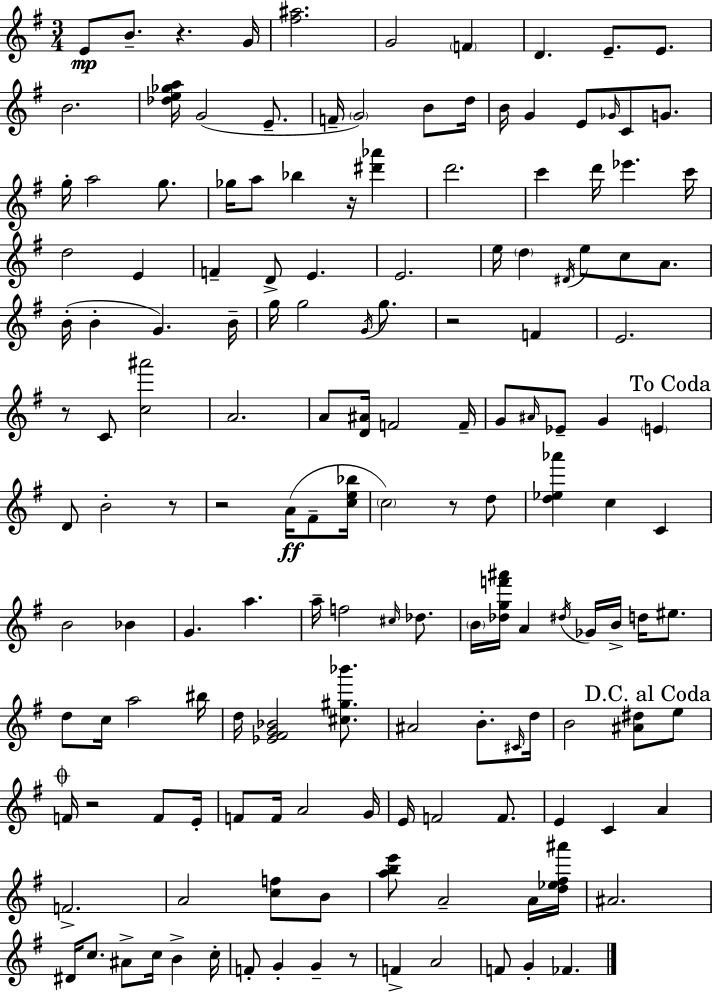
{
  \clef treble
  \numericTimeSignature
  \time 3/4
  \key e \minor
  e'8\mp b'8.-- r4. g'16 | <fis'' ais''>2. | g'2 \parenthesize f'4 | d'4. e'8.-- e'8. | \break b'2. | <des'' e'' ges'' a''>16 g'2( e'8.-- | f'16-- \parenthesize g'2) b'8 d''16 | b'16 g'4 e'8 \grace { ges'16 } c'8 g'8. | \break g''16-. a''2 g''8. | ges''16 a''8 bes''4 r16 <dis''' aes'''>4 | d'''2. | c'''4 d'''16 ees'''4. c'''16 | \break d''2 e'4 | f'4-- d'8-> e'4. | e'2. | e''16 \parenthesize d''4 \acciaccatura { dis'16 } e''8 c''8 a'8. | \break b'16-.( b'4-. g'4.) b'16-- | g''16 g''2 \acciaccatura { g'16 } g''8. | r2 f'4 | e'2. | \break r8 c'8 <c'' ais'''>2 | a'2. | a'8 <d' ais'>16 f'2 f'16-- | g'8 \grace { ais'16 } ees'8-- g'4 \parenthesize e'4 | \break \once \override Score.RehearsalMark.break-visibility = #begin-of-line-invisible \once \override Score.RehearsalMark.self-alignment-X = #RIGHT \mark "To Coda" d'8 b'2-. r8 | r2 a'16(\ff fis'8-- <c'' e'' bes''>16 | \parenthesize c''2) r8 d''8 | <d'' ees'' aes'''>4 c''4 c'4 | \break b'2 bes'4 | g'4. a''4. | a''16-- f''2 \grace { cis''16 } des''8. | \parenthesize b'16 <des'' g'' f''' ais'''>16 a'4 \acciaccatura { dis''16 } ges'16 b'16-> d''16 eis''8. | \break d''8 c''16 a''2 bis''16 | d''16 <ees' fis' g' bes'>2 <cis'' gis'' bes'''>8. | ais'2 b'8.-. \grace { cis'16 } d''16 | b'2 <ais' dis''>8 e''8 | \break \once \override Score.RehearsalMark.break-visibility = #begin-of-line-invisible \once \override Score.RehearsalMark.self-alignment-X = #RIGHT \mark "D.C. al Coda" <>^\markup { \musicglyph "scripts.coda" } f'16 r2 f'8 e'16-. | f'8 f'16 a'2 g'16 | e'16 f'2 f'8. | e'4 c'4 a'4 | \break f'2.-> | a'2 <c'' f''>8 b'8 | <a'' b'' e'''>8 a'2-- a'16 <d'' ees'' fis'' ais'''>16 | ais'2. | \break dis'16 c''8. ais'8-> c''16 b'4-> c''16-. | f'8-. g'4-. g'4-- r8 | f'4-> a'2 | f'8 g'4-. fes'4. | \break \bar "|."
}